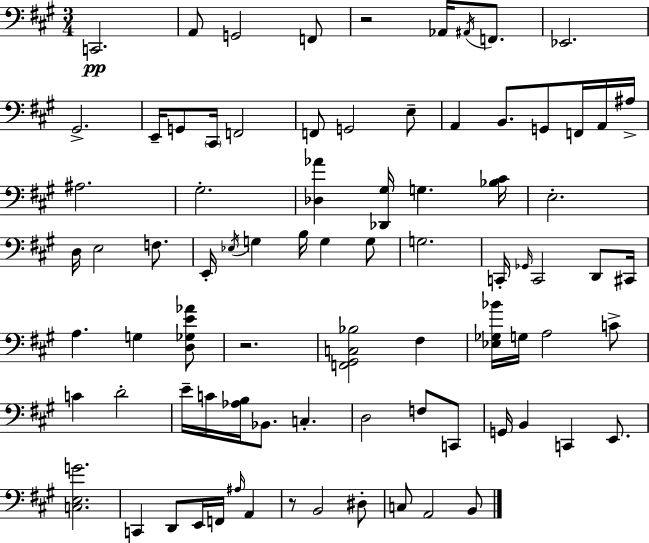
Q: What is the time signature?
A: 3/4